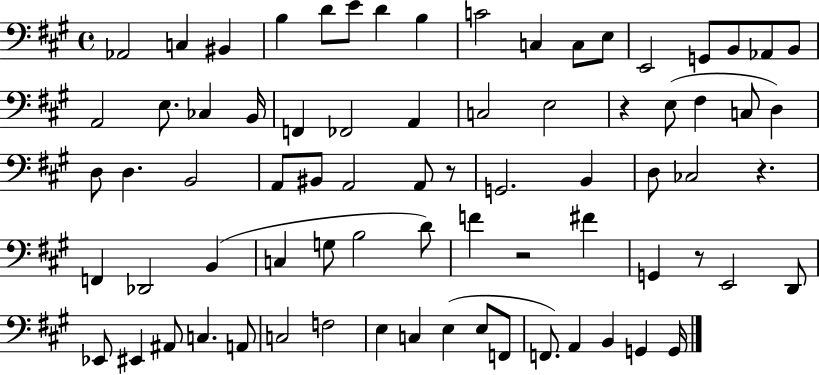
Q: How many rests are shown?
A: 5